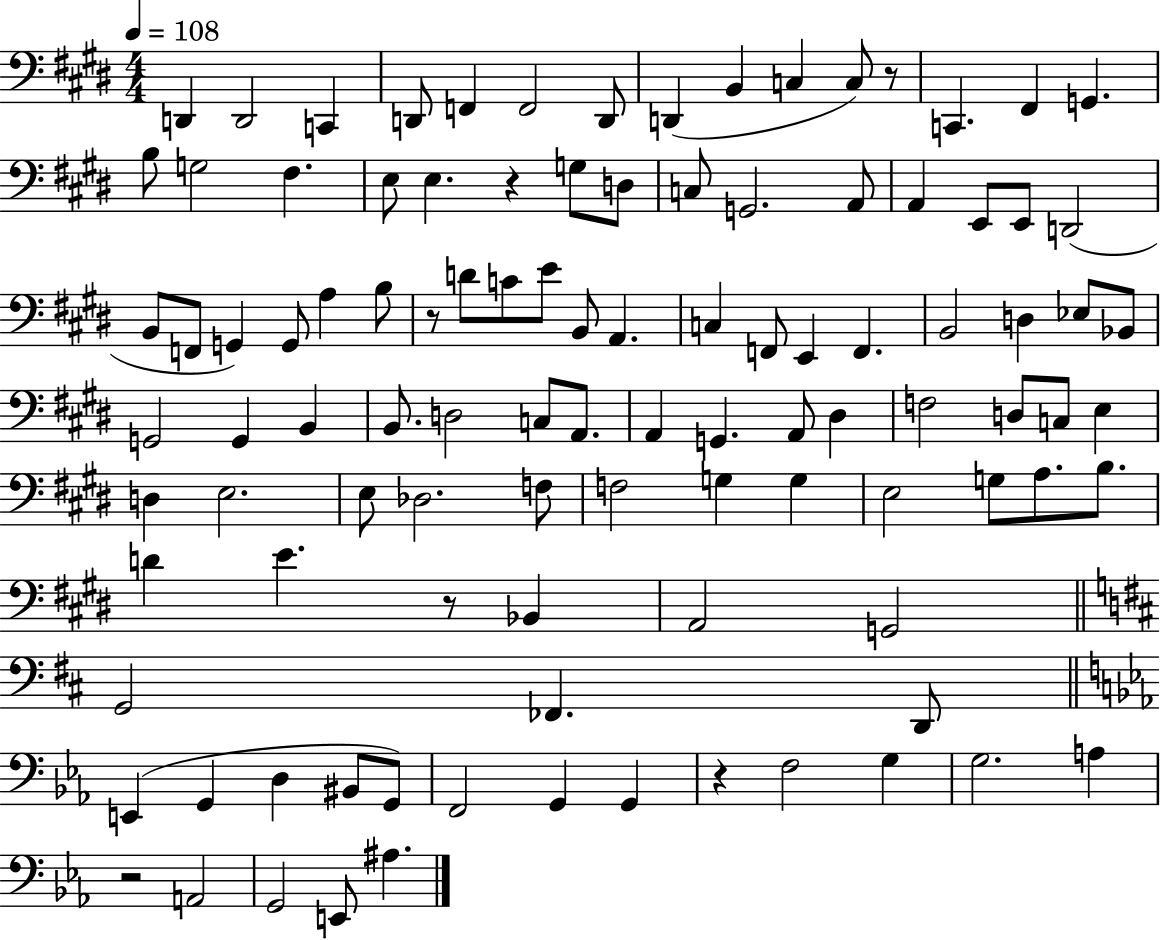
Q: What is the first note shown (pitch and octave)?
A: D2